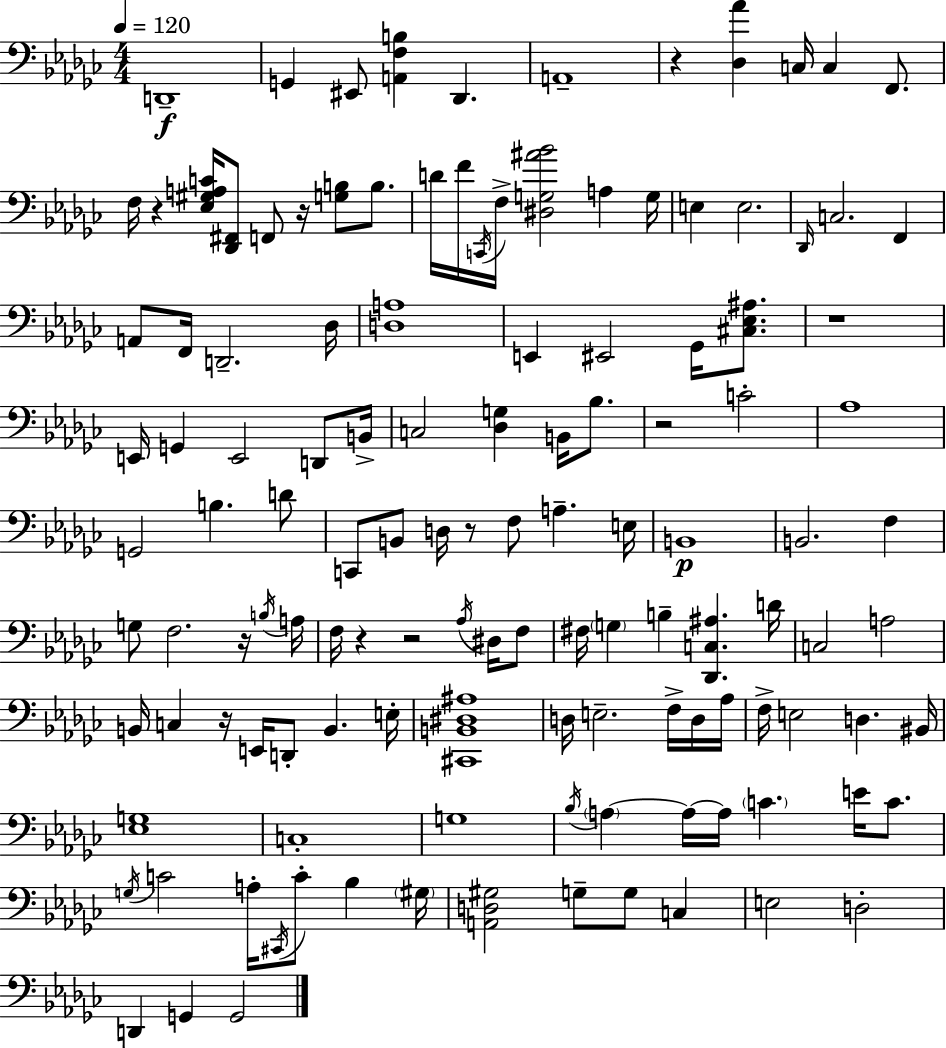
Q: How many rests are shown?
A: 10